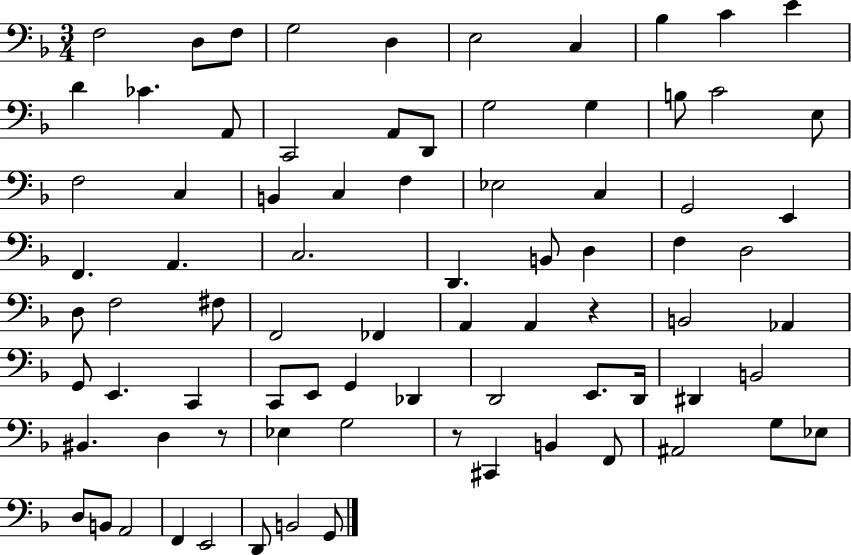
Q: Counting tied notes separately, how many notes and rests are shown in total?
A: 80